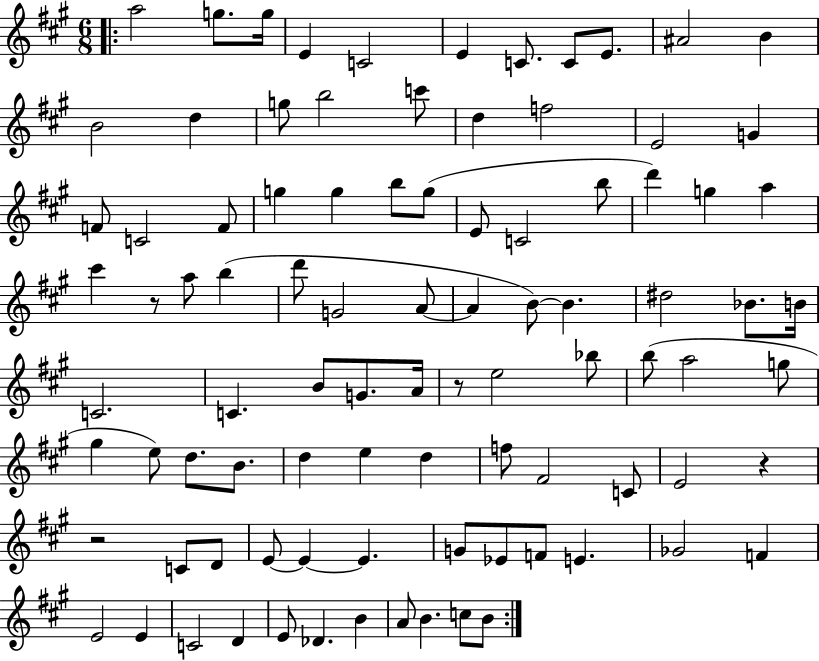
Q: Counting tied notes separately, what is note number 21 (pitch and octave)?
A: F4